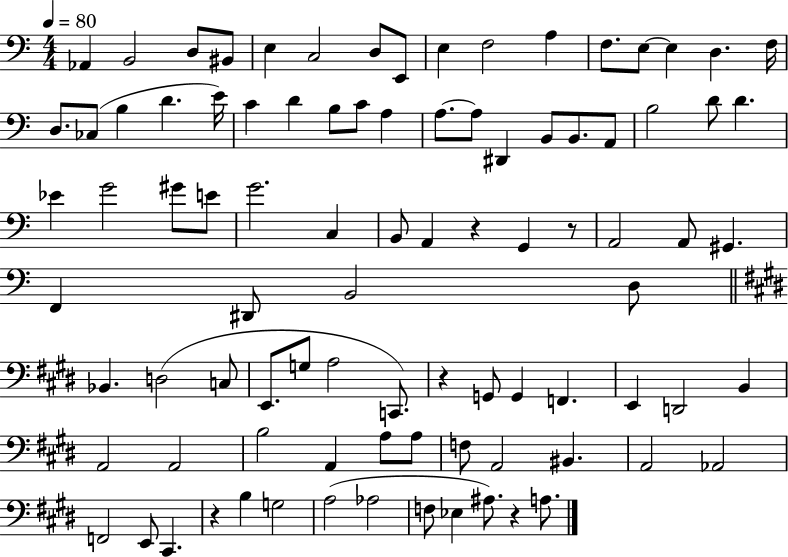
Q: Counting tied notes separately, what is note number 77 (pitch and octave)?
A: E2